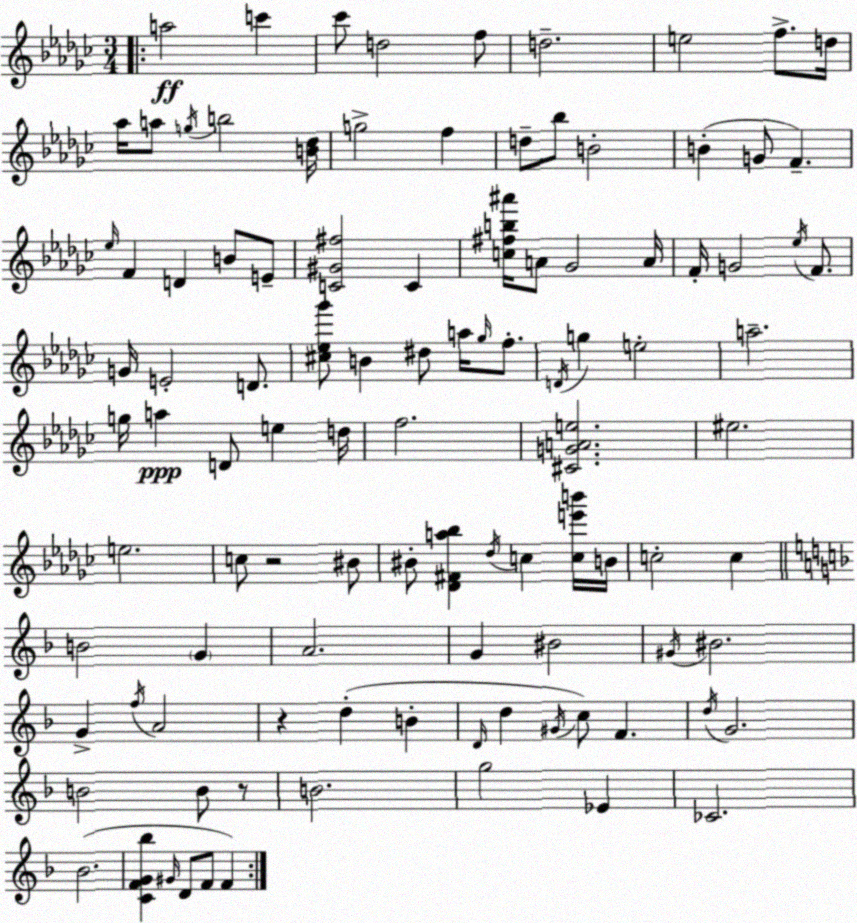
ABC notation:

X:1
T:
M:3/4
L:1/8
K:Ebm
|: !ff!=a4 =c'2 | c' =d4 f | !tenuto!=d6 | =e4 !accent!f3/2 =d/2 |
a/2 =a {/=g/2} =b4 [=Bd]/2 | !accent!=g4 f2 | !tenuto!=d b .=B4 | (.=B2 =G !tenuto!F3) |
{e/2} F2 =D2 =B !tenuto!=E | [=C^G^f]4 =C2 | [=c^f=b^a']/2 =A G4 =A/2 | .F/2 =G4 {/e/2} F3/2 |
=G/2 .=E4 =D3/2 | [^ceg'] =B2 ^d =a/2 {g/2} .f3/2 | {/=D/2} =g2 .=e4 | !tenuto!=a6 |
=g/2 !ppp!=a2 =D =e2 =d/2 | f6 | [^C=G=A=e]6 | ^e6 |
=e6 | =c z4 ^B | .^B [D^F=a_b]2 {/d/2} =c2 [=c=e'=b']/2 =B/2 | .=c4 =c2 ||
K:F
=B4 G2 | A6 | G2 ^B4 | {/^G/2} ^B6 |
!accent!G2 {/f/2} A4 | z2 (.d2 .=B2 | {D/2} d2 {/^G/2} c) F3 | {/d/2} G6 |
=B4 =B z | =B6 | g4 _E2 | _C6 |
(B6 | [CFGb]2 {^G/2} D F F2) :|